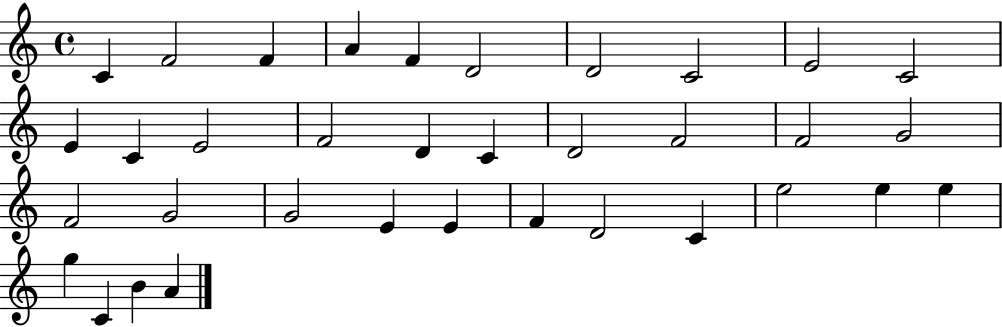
C4/q F4/h F4/q A4/q F4/q D4/h D4/h C4/h E4/h C4/h E4/q C4/q E4/h F4/h D4/q C4/q D4/h F4/h F4/h G4/h F4/h G4/h G4/h E4/q E4/q F4/q D4/h C4/q E5/h E5/q E5/q G5/q C4/q B4/q A4/q